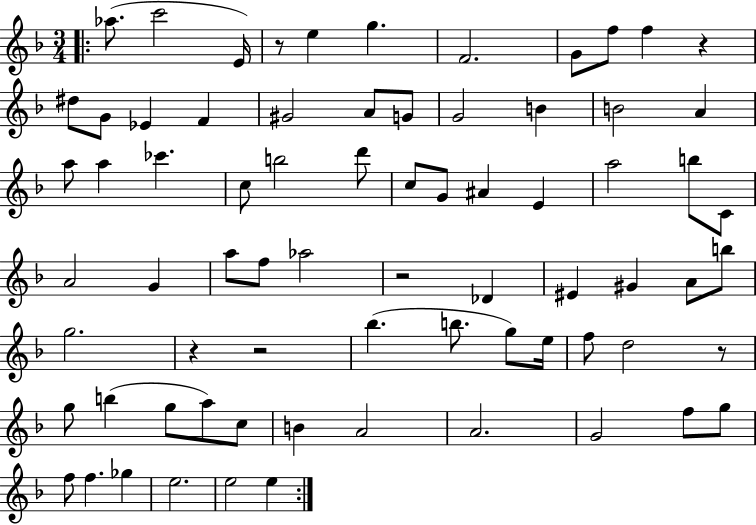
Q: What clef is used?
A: treble